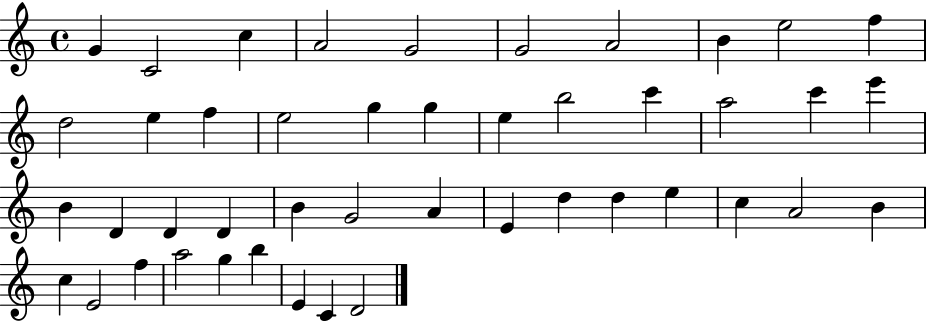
{
  \clef treble
  \time 4/4
  \defaultTimeSignature
  \key c \major
  g'4 c'2 c''4 | a'2 g'2 | g'2 a'2 | b'4 e''2 f''4 | \break d''2 e''4 f''4 | e''2 g''4 g''4 | e''4 b''2 c'''4 | a''2 c'''4 e'''4 | \break b'4 d'4 d'4 d'4 | b'4 g'2 a'4 | e'4 d''4 d''4 e''4 | c''4 a'2 b'4 | \break c''4 e'2 f''4 | a''2 g''4 b''4 | e'4 c'4 d'2 | \bar "|."
}